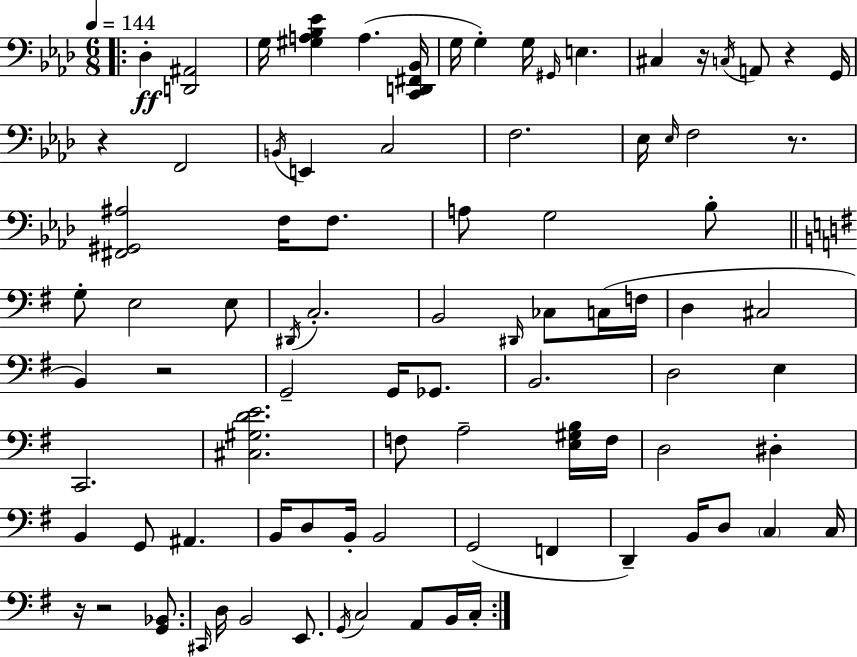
Db3/q [D2,A#2]/h G3/s [G#3,A3,Bb3,Eb4]/q A3/q. [C2,D2,F#2,Bb2]/s G3/s G3/q G3/s {G#2/s} E3/q. C#3/q R/s {C3/s} A2/e R/q G2/s R/q F2/h {B2/s} E2/q C3/h F3/h. Eb3/s {Eb3/s} F3/h R/e. [F#2,G#2,A#3]/h F3/s F3/e. A3/e G3/h Bb3/e G3/e E3/h E3/e {D#2/s} C3/h. B2/h {D#2/s} Cb3/e C3/s F3/s D3/q C#3/h B2/q R/h G2/h G2/s Gb2/e. B2/h. D3/h E3/q C2/h. [C#3,G#3,D4,E4]/h. F3/e A3/h [E3,G#3,B3]/s F3/s D3/h D#3/q B2/q G2/e A#2/q. B2/s D3/e B2/s B2/h G2/h F2/q D2/q B2/s D3/e C3/q C3/s R/s R/h [G2,Bb2]/e. {C#2/s} D3/s B2/h E2/e. {G2/s} C3/h A2/e B2/s C3/s